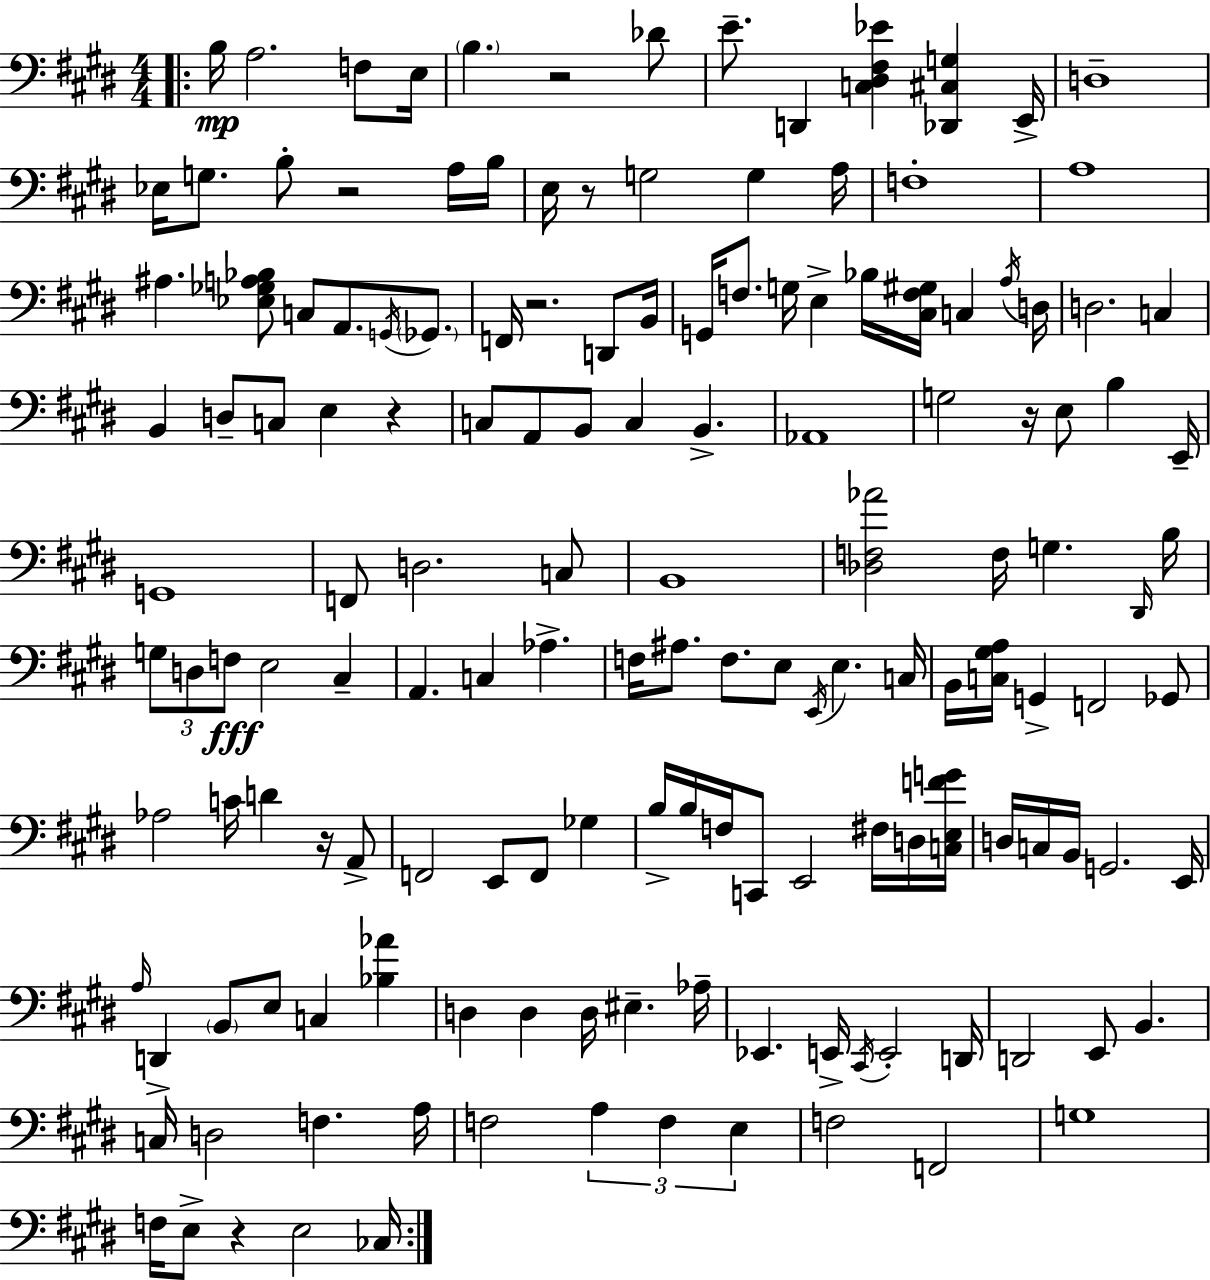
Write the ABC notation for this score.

X:1
T:
M:4/4
L:1/8
K:E clef=bass
|: !mp!B,/2 A,6 =F, E,/2 | B,3 z4 _D | !tenuto!E3/2 =D,,2 [=C,^D,F,_E]2 [_D,,^C,=G,]2 !accent!=E,,/2 | !tenuto!=D,8 |
_E,/2 =G,3/2 .B, z4 A,/2 B,/2 | E,/2 z =G,4 =G,2 A,/2 | .=F,8 | A,8 |
^A,3 [_E,_G,=A,_B,] =C, =A,,3/2 {/=G,,/2} _G,,3/2 | =F,,/2 z6 =D,, B,,/2 | =G,,/2 =F,3/2 =G,/2 !accent!E,2 _B,/2 [C,=F,^G,]/2 =C,2 {/A,/2} =D,/2 | =D,6 =C,2 |
B,,2 !tenuto!=D, =C, E,2 z2 | =C, A,, B,, =C,2 !accent!B,,3 | _A,,8 | =G,4 z/2 E, B,2 !tenuto!E,,/2 |
=G,,8 | =F,, =D,6 =C, | B,,8 | [_D,=F,_A]4 =F,/2 =G,3 {^D,,/2} B,/2 |
(3=G, =D, !fff!=F, E,4 !tenuto!C,2 | A,,3 =C,2 !accent!_A,3 | =F,/2 ^A,3/2 =F,3/2 E, {/E,,/2} E,3 =C,/2 | B,,/2 [=C,G,A,]/2 !accent!=G,,2 =F,,4 _G,, |
_A,4 =C/2 =D2 z/2 !accent!=A,, | =F,,4 E,, =F,, _G,2 | !accent!B,/2 B,/2 =F,/2 =C,, E,,4 ^F,/2 =D,/2 [=C,E,=F=G]/2 | =D,/2 =C,/2 B,,/2 =G,,6 E,,/2 |
{A,/2} !accent!=D,,2 B,, E, =C,2 [_B,_A]2 | =D,2 =D,2 =D,/2 !tenuto!^E,3 !tenuto!_A,/2 | _E,,3 !accent!=E,,/2 {/C,,/2} .=E,,4 =D,,/2 | =D,,4 E,, B,,3 |
=C,/2 =D,4 =F,3 A,/2 | =F,4 (3A,2 =F,2 E,2 | =F,4 =F,,4 | =G,8 |
=F,/2 !accent!E, z2 E,4 _C,/2 :|